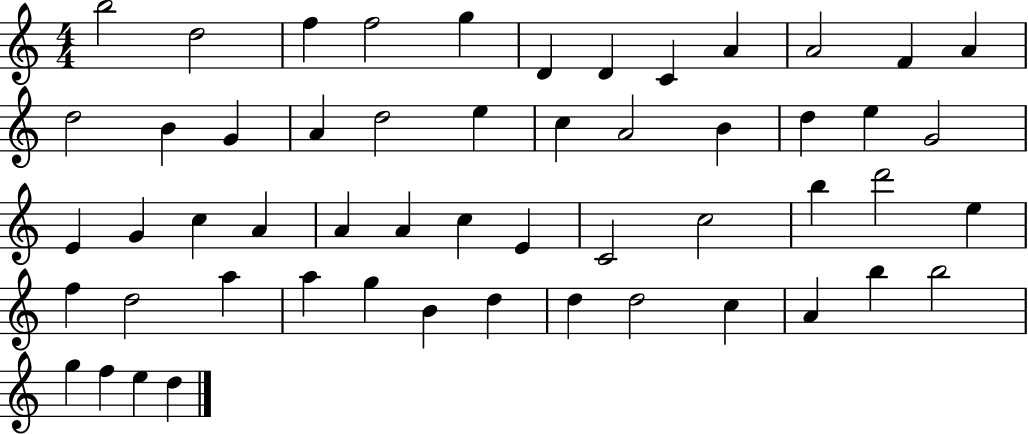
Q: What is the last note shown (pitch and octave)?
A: D5